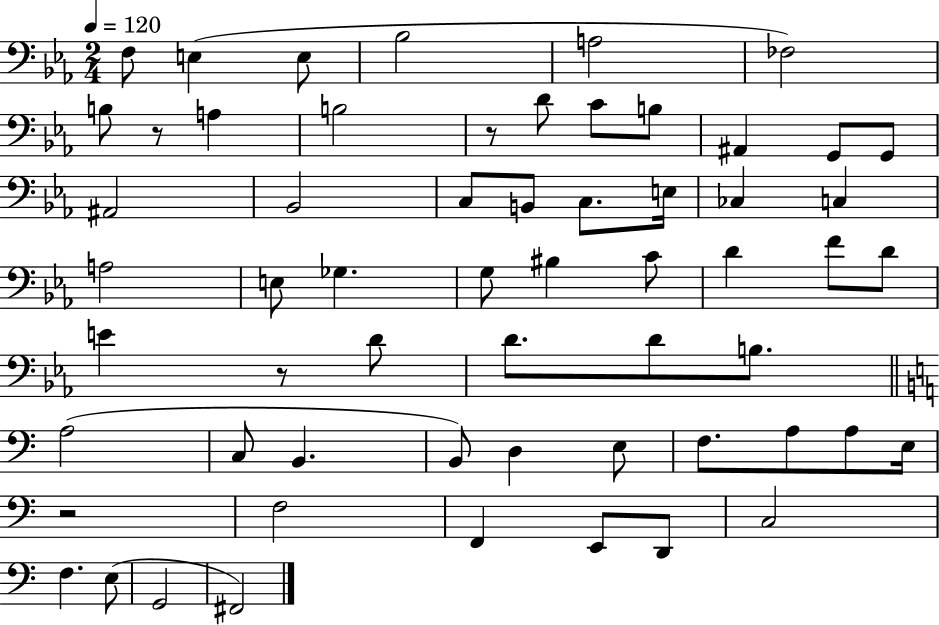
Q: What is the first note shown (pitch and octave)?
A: F3